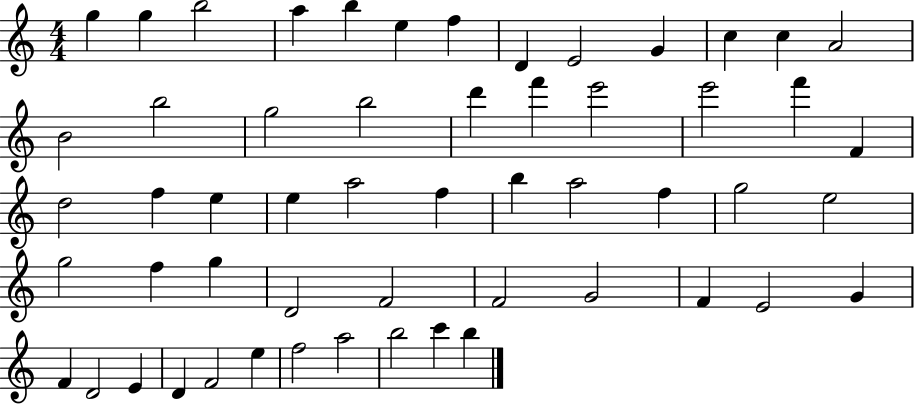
G5/q G5/q B5/h A5/q B5/q E5/q F5/q D4/q E4/h G4/q C5/q C5/q A4/h B4/h B5/h G5/h B5/h D6/q F6/q E6/h E6/h F6/q F4/q D5/h F5/q E5/q E5/q A5/h F5/q B5/q A5/h F5/q G5/h E5/h G5/h F5/q G5/q D4/h F4/h F4/h G4/h F4/q E4/h G4/q F4/q D4/h E4/q D4/q F4/h E5/q F5/h A5/h B5/h C6/q B5/q